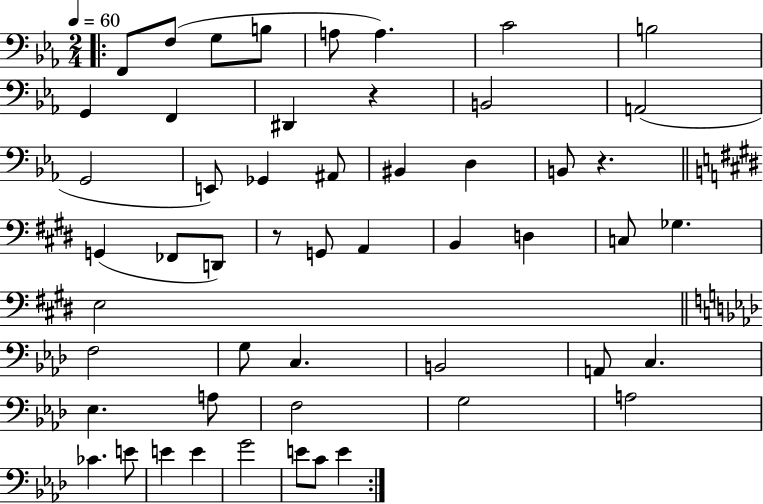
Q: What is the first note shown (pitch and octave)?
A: F2